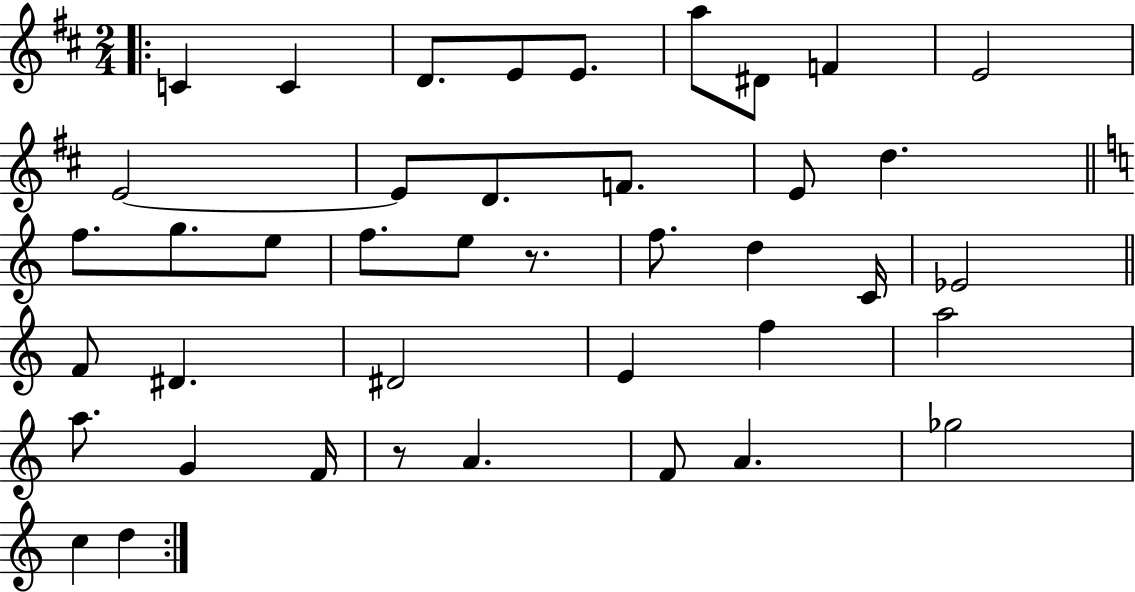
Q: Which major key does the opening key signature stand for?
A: D major